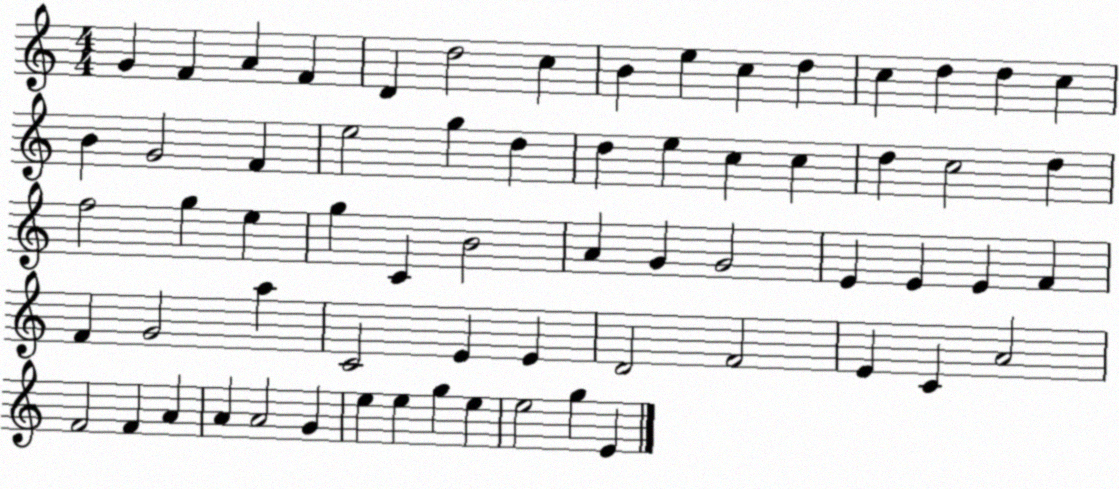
X:1
T:
M:4/4
L:1/8
K:C
G2 F2 A2 F2 | D2 d4 c2 | B2 e2 c2 d2 | c2 d2 d2 c2 |
B2 G4 F2 | e4 g2 d2 | d2 e2 c2 c2 | d2 c4 d2 |
f4 g2 e2 | g2 C2 B4 | A2 G2 G4 | E2 E2 E2 F2 |
F2 G4 a2 | C4 E2 E2 | D4 F4 | E2 C2 A4 |
F4 F2 A2 | A2 A4 G2 | e2 e2 g2 e2 | e4 g2 E2 |]